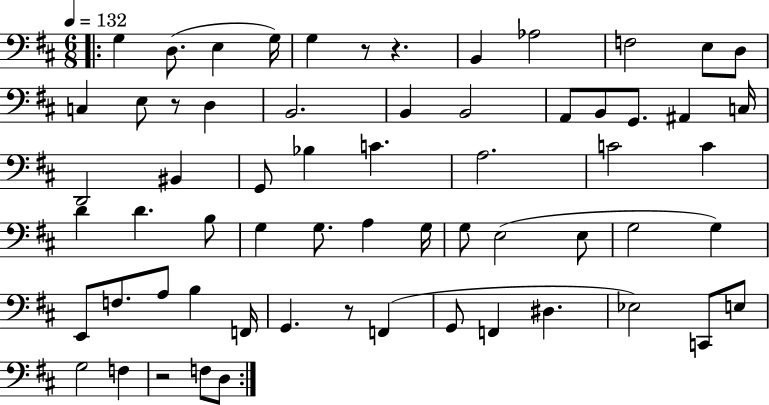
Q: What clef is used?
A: bass